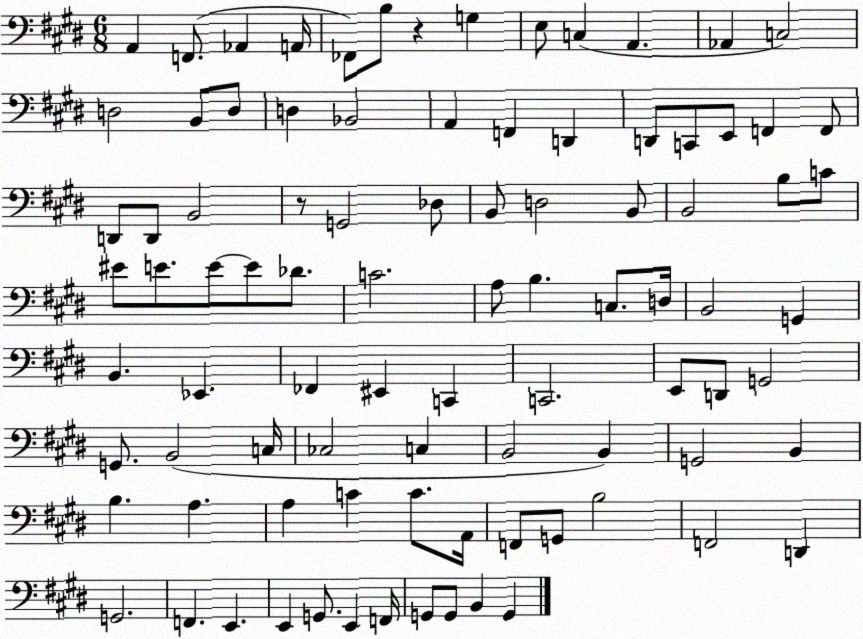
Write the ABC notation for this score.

X:1
T:
M:6/8
L:1/8
K:E clef=bass
A,,2 (=F,,3/2 _A,,2 =A,,/2 | _F,,) B, z2 =G,2 | E, (=C,2 A,,3 | _A,,2 =C,4) |
=D,4 B,, =D, | =D,2 _B,,4 | A,,2 =F,,2 =D,,2 | =D,, =C,, E,, =F,,2 =F,, |
=D,, =D,, B,,4 | z =G,,4 _D, | B,, =D,4 B,, | B,,4 B, =C |
^E =E3/2 =E- =E _D3/2 | =C6 | A, B,3 =C,3/2 =D,/2 | B,,4 =G,,2 |
B,,3 _E,,3 | _F,,2 ^E,,2 =C,,2 | =C,,6 | E,, =D,, =G,,4 |
=G,,3/2 (B,,4 =C,/2 | _C,4 =C,2 | B,,4 B,,2) | =G,,4 B,,2 |
B,3 A,3 | A,2 =C2 =C3/2 A,,/2 | =F,, =G,, B,4 | =F,,4 =D,,2 |
=G,,6 | =F,,3 E,,3 | E,,2 =G,,3/2 E,,2 =F,,/2 | =G,, =G,, B,,2 =G,,2 |]